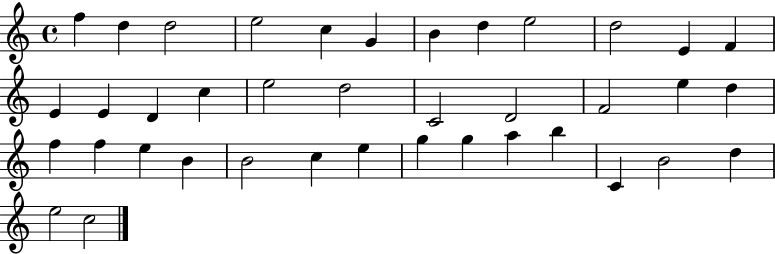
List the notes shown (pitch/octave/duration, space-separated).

F5/q D5/q D5/h E5/h C5/q G4/q B4/q D5/q E5/h D5/h E4/q F4/q E4/q E4/q D4/q C5/q E5/h D5/h C4/h D4/h F4/h E5/q D5/q F5/q F5/q E5/q B4/q B4/h C5/q E5/q G5/q G5/q A5/q B5/q C4/q B4/h D5/q E5/h C5/h